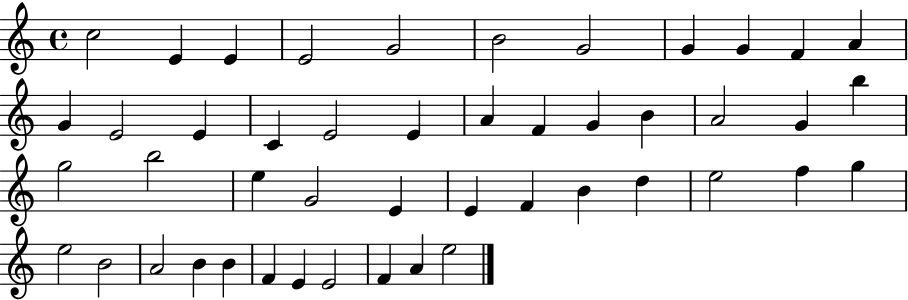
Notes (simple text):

C5/h E4/q E4/q E4/h G4/h B4/h G4/h G4/q G4/q F4/q A4/q G4/q E4/h E4/q C4/q E4/h E4/q A4/q F4/q G4/q B4/q A4/h G4/q B5/q G5/h B5/h E5/q G4/h E4/q E4/q F4/q B4/q D5/q E5/h F5/q G5/q E5/h B4/h A4/h B4/q B4/q F4/q E4/q E4/h F4/q A4/q E5/h